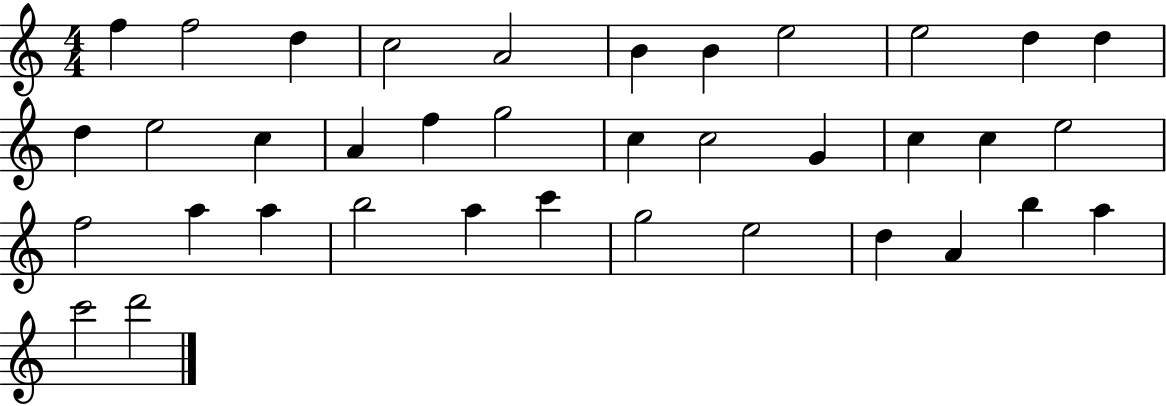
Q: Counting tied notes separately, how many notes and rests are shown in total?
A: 37